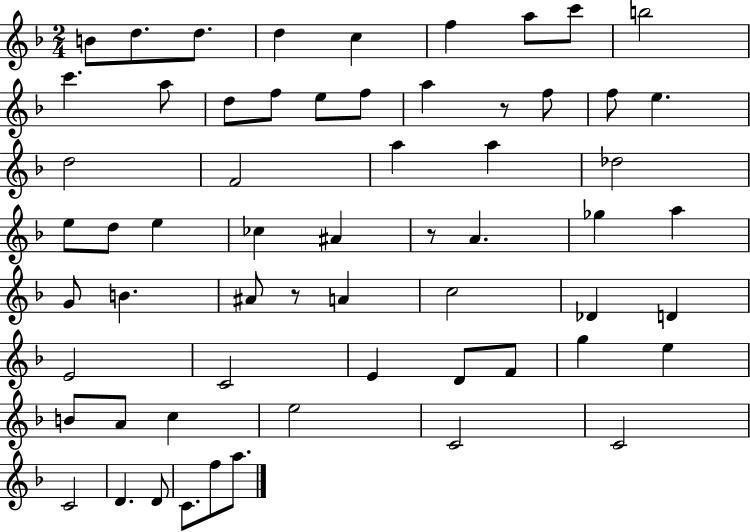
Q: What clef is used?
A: treble